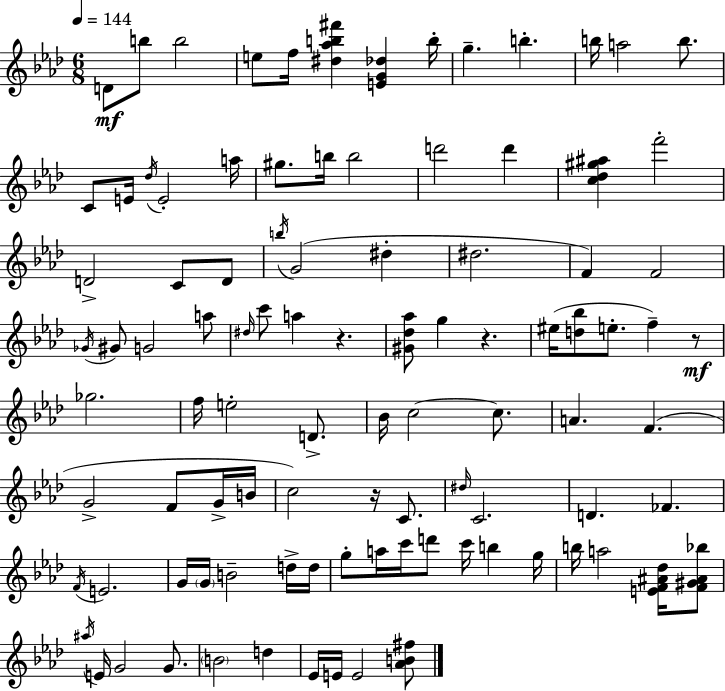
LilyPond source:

{
  \clef treble
  \numericTimeSignature
  \time 6/8
  \key aes \major
  \tempo 4 = 144
  d'8\mf b''8 b''2 | e''8 f''16 <dis'' aes'' b'' fis'''>4 <e' g' des''>4 b''16-. | g''4.-- b''4.-. | b''16 a''2 b''8. | \break c'8 e'16 \acciaccatura { des''16 } e'2-. a''16 | gis''8. b''16 b''2 | d'''2 d'''4 | <c'' des'' gis'' ais''>4 f'''2-. | \break d'2-> c'8 d'8 | \acciaccatura { b''16 }( g'2 dis''4-. | dis''2. | f'4) f'2 | \break \acciaccatura { ges'16 } gis'8 g'2 a''8 | \grace { dis''16 } c'''8 a''4 r4. | <gis' des'' aes''>8 g''4 r4. | eis''16( <d'' bes''>8 e''8.-. f''4--) r8\mf | \break ges''2. | f''16 e''2-. d'8.-> | bes'16 c''2~ c''8. | a'4. f'4.( | \break g'2-> f'8 g'16-> b'16 | c''2) r16 c'8. | \grace { dis''16 } c'2. | d'4. fes'4. | \break \acciaccatura { f'16 } e'2. | g'16 \parenthesize g'16 b'2-- d''16-> d''16 | g''8-. a''16 c'''16 d'''8 c'''16 b''4 g''16 | b''16 a''2 <e' f' ais' des''>16 <f' gis' ais' bes''>8 | \break \acciaccatura { ais''16 } e'16 g'2 g'8. | \parenthesize b'2 d''4 | ees'16 e'16 e'2 <aes' b' fis''>8 | \bar "|."
}